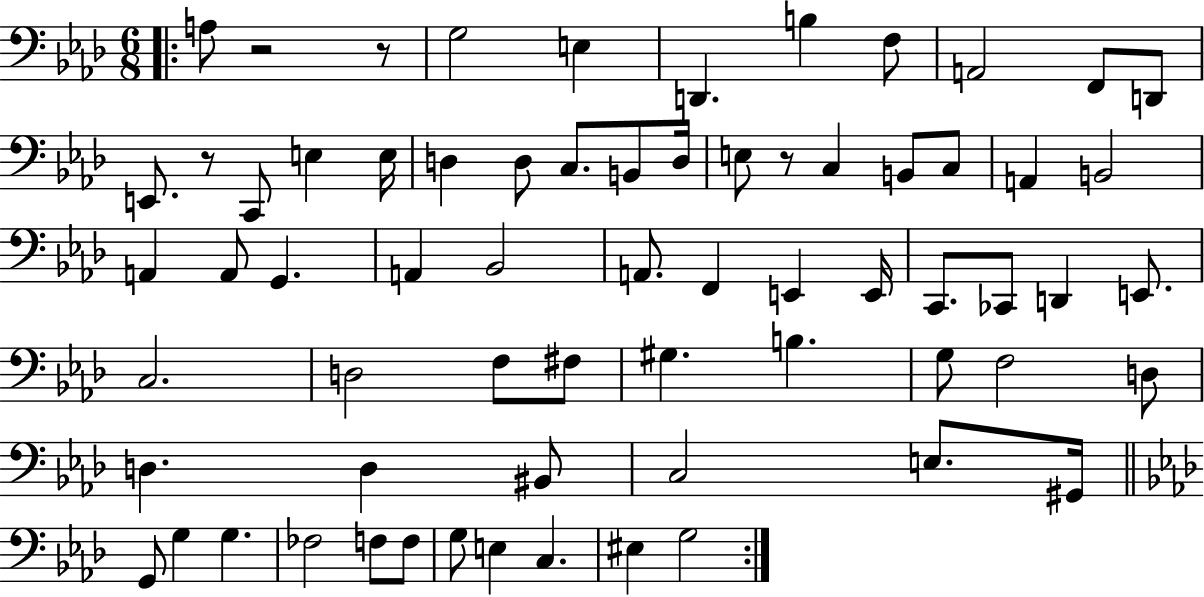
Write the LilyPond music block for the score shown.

{
  \clef bass
  \numericTimeSignature
  \time 6/8
  \key aes \major
  \repeat volta 2 { \bar ".|:" a8 r2 r8 | g2 e4 | d,4. b4 f8 | a,2 f,8 d,8 | \break e,8. r8 c,8 e4 e16 | d4 d8 c8. b,8 d16 | e8 r8 c4 b,8 c8 | a,4 b,2 | \break a,4 a,8 g,4. | a,4 bes,2 | a,8. f,4 e,4 e,16 | c,8. ces,8 d,4 e,8. | \break c2. | d2 f8 fis8 | gis4. b4. | g8 f2 d8 | \break d4. d4 bis,8 | c2 e8. gis,16 | \bar "||" \break \key aes \major g,8 g4 g4. | fes2 f8 f8 | g8 e4 c4. | eis4 g2 | \break }
}